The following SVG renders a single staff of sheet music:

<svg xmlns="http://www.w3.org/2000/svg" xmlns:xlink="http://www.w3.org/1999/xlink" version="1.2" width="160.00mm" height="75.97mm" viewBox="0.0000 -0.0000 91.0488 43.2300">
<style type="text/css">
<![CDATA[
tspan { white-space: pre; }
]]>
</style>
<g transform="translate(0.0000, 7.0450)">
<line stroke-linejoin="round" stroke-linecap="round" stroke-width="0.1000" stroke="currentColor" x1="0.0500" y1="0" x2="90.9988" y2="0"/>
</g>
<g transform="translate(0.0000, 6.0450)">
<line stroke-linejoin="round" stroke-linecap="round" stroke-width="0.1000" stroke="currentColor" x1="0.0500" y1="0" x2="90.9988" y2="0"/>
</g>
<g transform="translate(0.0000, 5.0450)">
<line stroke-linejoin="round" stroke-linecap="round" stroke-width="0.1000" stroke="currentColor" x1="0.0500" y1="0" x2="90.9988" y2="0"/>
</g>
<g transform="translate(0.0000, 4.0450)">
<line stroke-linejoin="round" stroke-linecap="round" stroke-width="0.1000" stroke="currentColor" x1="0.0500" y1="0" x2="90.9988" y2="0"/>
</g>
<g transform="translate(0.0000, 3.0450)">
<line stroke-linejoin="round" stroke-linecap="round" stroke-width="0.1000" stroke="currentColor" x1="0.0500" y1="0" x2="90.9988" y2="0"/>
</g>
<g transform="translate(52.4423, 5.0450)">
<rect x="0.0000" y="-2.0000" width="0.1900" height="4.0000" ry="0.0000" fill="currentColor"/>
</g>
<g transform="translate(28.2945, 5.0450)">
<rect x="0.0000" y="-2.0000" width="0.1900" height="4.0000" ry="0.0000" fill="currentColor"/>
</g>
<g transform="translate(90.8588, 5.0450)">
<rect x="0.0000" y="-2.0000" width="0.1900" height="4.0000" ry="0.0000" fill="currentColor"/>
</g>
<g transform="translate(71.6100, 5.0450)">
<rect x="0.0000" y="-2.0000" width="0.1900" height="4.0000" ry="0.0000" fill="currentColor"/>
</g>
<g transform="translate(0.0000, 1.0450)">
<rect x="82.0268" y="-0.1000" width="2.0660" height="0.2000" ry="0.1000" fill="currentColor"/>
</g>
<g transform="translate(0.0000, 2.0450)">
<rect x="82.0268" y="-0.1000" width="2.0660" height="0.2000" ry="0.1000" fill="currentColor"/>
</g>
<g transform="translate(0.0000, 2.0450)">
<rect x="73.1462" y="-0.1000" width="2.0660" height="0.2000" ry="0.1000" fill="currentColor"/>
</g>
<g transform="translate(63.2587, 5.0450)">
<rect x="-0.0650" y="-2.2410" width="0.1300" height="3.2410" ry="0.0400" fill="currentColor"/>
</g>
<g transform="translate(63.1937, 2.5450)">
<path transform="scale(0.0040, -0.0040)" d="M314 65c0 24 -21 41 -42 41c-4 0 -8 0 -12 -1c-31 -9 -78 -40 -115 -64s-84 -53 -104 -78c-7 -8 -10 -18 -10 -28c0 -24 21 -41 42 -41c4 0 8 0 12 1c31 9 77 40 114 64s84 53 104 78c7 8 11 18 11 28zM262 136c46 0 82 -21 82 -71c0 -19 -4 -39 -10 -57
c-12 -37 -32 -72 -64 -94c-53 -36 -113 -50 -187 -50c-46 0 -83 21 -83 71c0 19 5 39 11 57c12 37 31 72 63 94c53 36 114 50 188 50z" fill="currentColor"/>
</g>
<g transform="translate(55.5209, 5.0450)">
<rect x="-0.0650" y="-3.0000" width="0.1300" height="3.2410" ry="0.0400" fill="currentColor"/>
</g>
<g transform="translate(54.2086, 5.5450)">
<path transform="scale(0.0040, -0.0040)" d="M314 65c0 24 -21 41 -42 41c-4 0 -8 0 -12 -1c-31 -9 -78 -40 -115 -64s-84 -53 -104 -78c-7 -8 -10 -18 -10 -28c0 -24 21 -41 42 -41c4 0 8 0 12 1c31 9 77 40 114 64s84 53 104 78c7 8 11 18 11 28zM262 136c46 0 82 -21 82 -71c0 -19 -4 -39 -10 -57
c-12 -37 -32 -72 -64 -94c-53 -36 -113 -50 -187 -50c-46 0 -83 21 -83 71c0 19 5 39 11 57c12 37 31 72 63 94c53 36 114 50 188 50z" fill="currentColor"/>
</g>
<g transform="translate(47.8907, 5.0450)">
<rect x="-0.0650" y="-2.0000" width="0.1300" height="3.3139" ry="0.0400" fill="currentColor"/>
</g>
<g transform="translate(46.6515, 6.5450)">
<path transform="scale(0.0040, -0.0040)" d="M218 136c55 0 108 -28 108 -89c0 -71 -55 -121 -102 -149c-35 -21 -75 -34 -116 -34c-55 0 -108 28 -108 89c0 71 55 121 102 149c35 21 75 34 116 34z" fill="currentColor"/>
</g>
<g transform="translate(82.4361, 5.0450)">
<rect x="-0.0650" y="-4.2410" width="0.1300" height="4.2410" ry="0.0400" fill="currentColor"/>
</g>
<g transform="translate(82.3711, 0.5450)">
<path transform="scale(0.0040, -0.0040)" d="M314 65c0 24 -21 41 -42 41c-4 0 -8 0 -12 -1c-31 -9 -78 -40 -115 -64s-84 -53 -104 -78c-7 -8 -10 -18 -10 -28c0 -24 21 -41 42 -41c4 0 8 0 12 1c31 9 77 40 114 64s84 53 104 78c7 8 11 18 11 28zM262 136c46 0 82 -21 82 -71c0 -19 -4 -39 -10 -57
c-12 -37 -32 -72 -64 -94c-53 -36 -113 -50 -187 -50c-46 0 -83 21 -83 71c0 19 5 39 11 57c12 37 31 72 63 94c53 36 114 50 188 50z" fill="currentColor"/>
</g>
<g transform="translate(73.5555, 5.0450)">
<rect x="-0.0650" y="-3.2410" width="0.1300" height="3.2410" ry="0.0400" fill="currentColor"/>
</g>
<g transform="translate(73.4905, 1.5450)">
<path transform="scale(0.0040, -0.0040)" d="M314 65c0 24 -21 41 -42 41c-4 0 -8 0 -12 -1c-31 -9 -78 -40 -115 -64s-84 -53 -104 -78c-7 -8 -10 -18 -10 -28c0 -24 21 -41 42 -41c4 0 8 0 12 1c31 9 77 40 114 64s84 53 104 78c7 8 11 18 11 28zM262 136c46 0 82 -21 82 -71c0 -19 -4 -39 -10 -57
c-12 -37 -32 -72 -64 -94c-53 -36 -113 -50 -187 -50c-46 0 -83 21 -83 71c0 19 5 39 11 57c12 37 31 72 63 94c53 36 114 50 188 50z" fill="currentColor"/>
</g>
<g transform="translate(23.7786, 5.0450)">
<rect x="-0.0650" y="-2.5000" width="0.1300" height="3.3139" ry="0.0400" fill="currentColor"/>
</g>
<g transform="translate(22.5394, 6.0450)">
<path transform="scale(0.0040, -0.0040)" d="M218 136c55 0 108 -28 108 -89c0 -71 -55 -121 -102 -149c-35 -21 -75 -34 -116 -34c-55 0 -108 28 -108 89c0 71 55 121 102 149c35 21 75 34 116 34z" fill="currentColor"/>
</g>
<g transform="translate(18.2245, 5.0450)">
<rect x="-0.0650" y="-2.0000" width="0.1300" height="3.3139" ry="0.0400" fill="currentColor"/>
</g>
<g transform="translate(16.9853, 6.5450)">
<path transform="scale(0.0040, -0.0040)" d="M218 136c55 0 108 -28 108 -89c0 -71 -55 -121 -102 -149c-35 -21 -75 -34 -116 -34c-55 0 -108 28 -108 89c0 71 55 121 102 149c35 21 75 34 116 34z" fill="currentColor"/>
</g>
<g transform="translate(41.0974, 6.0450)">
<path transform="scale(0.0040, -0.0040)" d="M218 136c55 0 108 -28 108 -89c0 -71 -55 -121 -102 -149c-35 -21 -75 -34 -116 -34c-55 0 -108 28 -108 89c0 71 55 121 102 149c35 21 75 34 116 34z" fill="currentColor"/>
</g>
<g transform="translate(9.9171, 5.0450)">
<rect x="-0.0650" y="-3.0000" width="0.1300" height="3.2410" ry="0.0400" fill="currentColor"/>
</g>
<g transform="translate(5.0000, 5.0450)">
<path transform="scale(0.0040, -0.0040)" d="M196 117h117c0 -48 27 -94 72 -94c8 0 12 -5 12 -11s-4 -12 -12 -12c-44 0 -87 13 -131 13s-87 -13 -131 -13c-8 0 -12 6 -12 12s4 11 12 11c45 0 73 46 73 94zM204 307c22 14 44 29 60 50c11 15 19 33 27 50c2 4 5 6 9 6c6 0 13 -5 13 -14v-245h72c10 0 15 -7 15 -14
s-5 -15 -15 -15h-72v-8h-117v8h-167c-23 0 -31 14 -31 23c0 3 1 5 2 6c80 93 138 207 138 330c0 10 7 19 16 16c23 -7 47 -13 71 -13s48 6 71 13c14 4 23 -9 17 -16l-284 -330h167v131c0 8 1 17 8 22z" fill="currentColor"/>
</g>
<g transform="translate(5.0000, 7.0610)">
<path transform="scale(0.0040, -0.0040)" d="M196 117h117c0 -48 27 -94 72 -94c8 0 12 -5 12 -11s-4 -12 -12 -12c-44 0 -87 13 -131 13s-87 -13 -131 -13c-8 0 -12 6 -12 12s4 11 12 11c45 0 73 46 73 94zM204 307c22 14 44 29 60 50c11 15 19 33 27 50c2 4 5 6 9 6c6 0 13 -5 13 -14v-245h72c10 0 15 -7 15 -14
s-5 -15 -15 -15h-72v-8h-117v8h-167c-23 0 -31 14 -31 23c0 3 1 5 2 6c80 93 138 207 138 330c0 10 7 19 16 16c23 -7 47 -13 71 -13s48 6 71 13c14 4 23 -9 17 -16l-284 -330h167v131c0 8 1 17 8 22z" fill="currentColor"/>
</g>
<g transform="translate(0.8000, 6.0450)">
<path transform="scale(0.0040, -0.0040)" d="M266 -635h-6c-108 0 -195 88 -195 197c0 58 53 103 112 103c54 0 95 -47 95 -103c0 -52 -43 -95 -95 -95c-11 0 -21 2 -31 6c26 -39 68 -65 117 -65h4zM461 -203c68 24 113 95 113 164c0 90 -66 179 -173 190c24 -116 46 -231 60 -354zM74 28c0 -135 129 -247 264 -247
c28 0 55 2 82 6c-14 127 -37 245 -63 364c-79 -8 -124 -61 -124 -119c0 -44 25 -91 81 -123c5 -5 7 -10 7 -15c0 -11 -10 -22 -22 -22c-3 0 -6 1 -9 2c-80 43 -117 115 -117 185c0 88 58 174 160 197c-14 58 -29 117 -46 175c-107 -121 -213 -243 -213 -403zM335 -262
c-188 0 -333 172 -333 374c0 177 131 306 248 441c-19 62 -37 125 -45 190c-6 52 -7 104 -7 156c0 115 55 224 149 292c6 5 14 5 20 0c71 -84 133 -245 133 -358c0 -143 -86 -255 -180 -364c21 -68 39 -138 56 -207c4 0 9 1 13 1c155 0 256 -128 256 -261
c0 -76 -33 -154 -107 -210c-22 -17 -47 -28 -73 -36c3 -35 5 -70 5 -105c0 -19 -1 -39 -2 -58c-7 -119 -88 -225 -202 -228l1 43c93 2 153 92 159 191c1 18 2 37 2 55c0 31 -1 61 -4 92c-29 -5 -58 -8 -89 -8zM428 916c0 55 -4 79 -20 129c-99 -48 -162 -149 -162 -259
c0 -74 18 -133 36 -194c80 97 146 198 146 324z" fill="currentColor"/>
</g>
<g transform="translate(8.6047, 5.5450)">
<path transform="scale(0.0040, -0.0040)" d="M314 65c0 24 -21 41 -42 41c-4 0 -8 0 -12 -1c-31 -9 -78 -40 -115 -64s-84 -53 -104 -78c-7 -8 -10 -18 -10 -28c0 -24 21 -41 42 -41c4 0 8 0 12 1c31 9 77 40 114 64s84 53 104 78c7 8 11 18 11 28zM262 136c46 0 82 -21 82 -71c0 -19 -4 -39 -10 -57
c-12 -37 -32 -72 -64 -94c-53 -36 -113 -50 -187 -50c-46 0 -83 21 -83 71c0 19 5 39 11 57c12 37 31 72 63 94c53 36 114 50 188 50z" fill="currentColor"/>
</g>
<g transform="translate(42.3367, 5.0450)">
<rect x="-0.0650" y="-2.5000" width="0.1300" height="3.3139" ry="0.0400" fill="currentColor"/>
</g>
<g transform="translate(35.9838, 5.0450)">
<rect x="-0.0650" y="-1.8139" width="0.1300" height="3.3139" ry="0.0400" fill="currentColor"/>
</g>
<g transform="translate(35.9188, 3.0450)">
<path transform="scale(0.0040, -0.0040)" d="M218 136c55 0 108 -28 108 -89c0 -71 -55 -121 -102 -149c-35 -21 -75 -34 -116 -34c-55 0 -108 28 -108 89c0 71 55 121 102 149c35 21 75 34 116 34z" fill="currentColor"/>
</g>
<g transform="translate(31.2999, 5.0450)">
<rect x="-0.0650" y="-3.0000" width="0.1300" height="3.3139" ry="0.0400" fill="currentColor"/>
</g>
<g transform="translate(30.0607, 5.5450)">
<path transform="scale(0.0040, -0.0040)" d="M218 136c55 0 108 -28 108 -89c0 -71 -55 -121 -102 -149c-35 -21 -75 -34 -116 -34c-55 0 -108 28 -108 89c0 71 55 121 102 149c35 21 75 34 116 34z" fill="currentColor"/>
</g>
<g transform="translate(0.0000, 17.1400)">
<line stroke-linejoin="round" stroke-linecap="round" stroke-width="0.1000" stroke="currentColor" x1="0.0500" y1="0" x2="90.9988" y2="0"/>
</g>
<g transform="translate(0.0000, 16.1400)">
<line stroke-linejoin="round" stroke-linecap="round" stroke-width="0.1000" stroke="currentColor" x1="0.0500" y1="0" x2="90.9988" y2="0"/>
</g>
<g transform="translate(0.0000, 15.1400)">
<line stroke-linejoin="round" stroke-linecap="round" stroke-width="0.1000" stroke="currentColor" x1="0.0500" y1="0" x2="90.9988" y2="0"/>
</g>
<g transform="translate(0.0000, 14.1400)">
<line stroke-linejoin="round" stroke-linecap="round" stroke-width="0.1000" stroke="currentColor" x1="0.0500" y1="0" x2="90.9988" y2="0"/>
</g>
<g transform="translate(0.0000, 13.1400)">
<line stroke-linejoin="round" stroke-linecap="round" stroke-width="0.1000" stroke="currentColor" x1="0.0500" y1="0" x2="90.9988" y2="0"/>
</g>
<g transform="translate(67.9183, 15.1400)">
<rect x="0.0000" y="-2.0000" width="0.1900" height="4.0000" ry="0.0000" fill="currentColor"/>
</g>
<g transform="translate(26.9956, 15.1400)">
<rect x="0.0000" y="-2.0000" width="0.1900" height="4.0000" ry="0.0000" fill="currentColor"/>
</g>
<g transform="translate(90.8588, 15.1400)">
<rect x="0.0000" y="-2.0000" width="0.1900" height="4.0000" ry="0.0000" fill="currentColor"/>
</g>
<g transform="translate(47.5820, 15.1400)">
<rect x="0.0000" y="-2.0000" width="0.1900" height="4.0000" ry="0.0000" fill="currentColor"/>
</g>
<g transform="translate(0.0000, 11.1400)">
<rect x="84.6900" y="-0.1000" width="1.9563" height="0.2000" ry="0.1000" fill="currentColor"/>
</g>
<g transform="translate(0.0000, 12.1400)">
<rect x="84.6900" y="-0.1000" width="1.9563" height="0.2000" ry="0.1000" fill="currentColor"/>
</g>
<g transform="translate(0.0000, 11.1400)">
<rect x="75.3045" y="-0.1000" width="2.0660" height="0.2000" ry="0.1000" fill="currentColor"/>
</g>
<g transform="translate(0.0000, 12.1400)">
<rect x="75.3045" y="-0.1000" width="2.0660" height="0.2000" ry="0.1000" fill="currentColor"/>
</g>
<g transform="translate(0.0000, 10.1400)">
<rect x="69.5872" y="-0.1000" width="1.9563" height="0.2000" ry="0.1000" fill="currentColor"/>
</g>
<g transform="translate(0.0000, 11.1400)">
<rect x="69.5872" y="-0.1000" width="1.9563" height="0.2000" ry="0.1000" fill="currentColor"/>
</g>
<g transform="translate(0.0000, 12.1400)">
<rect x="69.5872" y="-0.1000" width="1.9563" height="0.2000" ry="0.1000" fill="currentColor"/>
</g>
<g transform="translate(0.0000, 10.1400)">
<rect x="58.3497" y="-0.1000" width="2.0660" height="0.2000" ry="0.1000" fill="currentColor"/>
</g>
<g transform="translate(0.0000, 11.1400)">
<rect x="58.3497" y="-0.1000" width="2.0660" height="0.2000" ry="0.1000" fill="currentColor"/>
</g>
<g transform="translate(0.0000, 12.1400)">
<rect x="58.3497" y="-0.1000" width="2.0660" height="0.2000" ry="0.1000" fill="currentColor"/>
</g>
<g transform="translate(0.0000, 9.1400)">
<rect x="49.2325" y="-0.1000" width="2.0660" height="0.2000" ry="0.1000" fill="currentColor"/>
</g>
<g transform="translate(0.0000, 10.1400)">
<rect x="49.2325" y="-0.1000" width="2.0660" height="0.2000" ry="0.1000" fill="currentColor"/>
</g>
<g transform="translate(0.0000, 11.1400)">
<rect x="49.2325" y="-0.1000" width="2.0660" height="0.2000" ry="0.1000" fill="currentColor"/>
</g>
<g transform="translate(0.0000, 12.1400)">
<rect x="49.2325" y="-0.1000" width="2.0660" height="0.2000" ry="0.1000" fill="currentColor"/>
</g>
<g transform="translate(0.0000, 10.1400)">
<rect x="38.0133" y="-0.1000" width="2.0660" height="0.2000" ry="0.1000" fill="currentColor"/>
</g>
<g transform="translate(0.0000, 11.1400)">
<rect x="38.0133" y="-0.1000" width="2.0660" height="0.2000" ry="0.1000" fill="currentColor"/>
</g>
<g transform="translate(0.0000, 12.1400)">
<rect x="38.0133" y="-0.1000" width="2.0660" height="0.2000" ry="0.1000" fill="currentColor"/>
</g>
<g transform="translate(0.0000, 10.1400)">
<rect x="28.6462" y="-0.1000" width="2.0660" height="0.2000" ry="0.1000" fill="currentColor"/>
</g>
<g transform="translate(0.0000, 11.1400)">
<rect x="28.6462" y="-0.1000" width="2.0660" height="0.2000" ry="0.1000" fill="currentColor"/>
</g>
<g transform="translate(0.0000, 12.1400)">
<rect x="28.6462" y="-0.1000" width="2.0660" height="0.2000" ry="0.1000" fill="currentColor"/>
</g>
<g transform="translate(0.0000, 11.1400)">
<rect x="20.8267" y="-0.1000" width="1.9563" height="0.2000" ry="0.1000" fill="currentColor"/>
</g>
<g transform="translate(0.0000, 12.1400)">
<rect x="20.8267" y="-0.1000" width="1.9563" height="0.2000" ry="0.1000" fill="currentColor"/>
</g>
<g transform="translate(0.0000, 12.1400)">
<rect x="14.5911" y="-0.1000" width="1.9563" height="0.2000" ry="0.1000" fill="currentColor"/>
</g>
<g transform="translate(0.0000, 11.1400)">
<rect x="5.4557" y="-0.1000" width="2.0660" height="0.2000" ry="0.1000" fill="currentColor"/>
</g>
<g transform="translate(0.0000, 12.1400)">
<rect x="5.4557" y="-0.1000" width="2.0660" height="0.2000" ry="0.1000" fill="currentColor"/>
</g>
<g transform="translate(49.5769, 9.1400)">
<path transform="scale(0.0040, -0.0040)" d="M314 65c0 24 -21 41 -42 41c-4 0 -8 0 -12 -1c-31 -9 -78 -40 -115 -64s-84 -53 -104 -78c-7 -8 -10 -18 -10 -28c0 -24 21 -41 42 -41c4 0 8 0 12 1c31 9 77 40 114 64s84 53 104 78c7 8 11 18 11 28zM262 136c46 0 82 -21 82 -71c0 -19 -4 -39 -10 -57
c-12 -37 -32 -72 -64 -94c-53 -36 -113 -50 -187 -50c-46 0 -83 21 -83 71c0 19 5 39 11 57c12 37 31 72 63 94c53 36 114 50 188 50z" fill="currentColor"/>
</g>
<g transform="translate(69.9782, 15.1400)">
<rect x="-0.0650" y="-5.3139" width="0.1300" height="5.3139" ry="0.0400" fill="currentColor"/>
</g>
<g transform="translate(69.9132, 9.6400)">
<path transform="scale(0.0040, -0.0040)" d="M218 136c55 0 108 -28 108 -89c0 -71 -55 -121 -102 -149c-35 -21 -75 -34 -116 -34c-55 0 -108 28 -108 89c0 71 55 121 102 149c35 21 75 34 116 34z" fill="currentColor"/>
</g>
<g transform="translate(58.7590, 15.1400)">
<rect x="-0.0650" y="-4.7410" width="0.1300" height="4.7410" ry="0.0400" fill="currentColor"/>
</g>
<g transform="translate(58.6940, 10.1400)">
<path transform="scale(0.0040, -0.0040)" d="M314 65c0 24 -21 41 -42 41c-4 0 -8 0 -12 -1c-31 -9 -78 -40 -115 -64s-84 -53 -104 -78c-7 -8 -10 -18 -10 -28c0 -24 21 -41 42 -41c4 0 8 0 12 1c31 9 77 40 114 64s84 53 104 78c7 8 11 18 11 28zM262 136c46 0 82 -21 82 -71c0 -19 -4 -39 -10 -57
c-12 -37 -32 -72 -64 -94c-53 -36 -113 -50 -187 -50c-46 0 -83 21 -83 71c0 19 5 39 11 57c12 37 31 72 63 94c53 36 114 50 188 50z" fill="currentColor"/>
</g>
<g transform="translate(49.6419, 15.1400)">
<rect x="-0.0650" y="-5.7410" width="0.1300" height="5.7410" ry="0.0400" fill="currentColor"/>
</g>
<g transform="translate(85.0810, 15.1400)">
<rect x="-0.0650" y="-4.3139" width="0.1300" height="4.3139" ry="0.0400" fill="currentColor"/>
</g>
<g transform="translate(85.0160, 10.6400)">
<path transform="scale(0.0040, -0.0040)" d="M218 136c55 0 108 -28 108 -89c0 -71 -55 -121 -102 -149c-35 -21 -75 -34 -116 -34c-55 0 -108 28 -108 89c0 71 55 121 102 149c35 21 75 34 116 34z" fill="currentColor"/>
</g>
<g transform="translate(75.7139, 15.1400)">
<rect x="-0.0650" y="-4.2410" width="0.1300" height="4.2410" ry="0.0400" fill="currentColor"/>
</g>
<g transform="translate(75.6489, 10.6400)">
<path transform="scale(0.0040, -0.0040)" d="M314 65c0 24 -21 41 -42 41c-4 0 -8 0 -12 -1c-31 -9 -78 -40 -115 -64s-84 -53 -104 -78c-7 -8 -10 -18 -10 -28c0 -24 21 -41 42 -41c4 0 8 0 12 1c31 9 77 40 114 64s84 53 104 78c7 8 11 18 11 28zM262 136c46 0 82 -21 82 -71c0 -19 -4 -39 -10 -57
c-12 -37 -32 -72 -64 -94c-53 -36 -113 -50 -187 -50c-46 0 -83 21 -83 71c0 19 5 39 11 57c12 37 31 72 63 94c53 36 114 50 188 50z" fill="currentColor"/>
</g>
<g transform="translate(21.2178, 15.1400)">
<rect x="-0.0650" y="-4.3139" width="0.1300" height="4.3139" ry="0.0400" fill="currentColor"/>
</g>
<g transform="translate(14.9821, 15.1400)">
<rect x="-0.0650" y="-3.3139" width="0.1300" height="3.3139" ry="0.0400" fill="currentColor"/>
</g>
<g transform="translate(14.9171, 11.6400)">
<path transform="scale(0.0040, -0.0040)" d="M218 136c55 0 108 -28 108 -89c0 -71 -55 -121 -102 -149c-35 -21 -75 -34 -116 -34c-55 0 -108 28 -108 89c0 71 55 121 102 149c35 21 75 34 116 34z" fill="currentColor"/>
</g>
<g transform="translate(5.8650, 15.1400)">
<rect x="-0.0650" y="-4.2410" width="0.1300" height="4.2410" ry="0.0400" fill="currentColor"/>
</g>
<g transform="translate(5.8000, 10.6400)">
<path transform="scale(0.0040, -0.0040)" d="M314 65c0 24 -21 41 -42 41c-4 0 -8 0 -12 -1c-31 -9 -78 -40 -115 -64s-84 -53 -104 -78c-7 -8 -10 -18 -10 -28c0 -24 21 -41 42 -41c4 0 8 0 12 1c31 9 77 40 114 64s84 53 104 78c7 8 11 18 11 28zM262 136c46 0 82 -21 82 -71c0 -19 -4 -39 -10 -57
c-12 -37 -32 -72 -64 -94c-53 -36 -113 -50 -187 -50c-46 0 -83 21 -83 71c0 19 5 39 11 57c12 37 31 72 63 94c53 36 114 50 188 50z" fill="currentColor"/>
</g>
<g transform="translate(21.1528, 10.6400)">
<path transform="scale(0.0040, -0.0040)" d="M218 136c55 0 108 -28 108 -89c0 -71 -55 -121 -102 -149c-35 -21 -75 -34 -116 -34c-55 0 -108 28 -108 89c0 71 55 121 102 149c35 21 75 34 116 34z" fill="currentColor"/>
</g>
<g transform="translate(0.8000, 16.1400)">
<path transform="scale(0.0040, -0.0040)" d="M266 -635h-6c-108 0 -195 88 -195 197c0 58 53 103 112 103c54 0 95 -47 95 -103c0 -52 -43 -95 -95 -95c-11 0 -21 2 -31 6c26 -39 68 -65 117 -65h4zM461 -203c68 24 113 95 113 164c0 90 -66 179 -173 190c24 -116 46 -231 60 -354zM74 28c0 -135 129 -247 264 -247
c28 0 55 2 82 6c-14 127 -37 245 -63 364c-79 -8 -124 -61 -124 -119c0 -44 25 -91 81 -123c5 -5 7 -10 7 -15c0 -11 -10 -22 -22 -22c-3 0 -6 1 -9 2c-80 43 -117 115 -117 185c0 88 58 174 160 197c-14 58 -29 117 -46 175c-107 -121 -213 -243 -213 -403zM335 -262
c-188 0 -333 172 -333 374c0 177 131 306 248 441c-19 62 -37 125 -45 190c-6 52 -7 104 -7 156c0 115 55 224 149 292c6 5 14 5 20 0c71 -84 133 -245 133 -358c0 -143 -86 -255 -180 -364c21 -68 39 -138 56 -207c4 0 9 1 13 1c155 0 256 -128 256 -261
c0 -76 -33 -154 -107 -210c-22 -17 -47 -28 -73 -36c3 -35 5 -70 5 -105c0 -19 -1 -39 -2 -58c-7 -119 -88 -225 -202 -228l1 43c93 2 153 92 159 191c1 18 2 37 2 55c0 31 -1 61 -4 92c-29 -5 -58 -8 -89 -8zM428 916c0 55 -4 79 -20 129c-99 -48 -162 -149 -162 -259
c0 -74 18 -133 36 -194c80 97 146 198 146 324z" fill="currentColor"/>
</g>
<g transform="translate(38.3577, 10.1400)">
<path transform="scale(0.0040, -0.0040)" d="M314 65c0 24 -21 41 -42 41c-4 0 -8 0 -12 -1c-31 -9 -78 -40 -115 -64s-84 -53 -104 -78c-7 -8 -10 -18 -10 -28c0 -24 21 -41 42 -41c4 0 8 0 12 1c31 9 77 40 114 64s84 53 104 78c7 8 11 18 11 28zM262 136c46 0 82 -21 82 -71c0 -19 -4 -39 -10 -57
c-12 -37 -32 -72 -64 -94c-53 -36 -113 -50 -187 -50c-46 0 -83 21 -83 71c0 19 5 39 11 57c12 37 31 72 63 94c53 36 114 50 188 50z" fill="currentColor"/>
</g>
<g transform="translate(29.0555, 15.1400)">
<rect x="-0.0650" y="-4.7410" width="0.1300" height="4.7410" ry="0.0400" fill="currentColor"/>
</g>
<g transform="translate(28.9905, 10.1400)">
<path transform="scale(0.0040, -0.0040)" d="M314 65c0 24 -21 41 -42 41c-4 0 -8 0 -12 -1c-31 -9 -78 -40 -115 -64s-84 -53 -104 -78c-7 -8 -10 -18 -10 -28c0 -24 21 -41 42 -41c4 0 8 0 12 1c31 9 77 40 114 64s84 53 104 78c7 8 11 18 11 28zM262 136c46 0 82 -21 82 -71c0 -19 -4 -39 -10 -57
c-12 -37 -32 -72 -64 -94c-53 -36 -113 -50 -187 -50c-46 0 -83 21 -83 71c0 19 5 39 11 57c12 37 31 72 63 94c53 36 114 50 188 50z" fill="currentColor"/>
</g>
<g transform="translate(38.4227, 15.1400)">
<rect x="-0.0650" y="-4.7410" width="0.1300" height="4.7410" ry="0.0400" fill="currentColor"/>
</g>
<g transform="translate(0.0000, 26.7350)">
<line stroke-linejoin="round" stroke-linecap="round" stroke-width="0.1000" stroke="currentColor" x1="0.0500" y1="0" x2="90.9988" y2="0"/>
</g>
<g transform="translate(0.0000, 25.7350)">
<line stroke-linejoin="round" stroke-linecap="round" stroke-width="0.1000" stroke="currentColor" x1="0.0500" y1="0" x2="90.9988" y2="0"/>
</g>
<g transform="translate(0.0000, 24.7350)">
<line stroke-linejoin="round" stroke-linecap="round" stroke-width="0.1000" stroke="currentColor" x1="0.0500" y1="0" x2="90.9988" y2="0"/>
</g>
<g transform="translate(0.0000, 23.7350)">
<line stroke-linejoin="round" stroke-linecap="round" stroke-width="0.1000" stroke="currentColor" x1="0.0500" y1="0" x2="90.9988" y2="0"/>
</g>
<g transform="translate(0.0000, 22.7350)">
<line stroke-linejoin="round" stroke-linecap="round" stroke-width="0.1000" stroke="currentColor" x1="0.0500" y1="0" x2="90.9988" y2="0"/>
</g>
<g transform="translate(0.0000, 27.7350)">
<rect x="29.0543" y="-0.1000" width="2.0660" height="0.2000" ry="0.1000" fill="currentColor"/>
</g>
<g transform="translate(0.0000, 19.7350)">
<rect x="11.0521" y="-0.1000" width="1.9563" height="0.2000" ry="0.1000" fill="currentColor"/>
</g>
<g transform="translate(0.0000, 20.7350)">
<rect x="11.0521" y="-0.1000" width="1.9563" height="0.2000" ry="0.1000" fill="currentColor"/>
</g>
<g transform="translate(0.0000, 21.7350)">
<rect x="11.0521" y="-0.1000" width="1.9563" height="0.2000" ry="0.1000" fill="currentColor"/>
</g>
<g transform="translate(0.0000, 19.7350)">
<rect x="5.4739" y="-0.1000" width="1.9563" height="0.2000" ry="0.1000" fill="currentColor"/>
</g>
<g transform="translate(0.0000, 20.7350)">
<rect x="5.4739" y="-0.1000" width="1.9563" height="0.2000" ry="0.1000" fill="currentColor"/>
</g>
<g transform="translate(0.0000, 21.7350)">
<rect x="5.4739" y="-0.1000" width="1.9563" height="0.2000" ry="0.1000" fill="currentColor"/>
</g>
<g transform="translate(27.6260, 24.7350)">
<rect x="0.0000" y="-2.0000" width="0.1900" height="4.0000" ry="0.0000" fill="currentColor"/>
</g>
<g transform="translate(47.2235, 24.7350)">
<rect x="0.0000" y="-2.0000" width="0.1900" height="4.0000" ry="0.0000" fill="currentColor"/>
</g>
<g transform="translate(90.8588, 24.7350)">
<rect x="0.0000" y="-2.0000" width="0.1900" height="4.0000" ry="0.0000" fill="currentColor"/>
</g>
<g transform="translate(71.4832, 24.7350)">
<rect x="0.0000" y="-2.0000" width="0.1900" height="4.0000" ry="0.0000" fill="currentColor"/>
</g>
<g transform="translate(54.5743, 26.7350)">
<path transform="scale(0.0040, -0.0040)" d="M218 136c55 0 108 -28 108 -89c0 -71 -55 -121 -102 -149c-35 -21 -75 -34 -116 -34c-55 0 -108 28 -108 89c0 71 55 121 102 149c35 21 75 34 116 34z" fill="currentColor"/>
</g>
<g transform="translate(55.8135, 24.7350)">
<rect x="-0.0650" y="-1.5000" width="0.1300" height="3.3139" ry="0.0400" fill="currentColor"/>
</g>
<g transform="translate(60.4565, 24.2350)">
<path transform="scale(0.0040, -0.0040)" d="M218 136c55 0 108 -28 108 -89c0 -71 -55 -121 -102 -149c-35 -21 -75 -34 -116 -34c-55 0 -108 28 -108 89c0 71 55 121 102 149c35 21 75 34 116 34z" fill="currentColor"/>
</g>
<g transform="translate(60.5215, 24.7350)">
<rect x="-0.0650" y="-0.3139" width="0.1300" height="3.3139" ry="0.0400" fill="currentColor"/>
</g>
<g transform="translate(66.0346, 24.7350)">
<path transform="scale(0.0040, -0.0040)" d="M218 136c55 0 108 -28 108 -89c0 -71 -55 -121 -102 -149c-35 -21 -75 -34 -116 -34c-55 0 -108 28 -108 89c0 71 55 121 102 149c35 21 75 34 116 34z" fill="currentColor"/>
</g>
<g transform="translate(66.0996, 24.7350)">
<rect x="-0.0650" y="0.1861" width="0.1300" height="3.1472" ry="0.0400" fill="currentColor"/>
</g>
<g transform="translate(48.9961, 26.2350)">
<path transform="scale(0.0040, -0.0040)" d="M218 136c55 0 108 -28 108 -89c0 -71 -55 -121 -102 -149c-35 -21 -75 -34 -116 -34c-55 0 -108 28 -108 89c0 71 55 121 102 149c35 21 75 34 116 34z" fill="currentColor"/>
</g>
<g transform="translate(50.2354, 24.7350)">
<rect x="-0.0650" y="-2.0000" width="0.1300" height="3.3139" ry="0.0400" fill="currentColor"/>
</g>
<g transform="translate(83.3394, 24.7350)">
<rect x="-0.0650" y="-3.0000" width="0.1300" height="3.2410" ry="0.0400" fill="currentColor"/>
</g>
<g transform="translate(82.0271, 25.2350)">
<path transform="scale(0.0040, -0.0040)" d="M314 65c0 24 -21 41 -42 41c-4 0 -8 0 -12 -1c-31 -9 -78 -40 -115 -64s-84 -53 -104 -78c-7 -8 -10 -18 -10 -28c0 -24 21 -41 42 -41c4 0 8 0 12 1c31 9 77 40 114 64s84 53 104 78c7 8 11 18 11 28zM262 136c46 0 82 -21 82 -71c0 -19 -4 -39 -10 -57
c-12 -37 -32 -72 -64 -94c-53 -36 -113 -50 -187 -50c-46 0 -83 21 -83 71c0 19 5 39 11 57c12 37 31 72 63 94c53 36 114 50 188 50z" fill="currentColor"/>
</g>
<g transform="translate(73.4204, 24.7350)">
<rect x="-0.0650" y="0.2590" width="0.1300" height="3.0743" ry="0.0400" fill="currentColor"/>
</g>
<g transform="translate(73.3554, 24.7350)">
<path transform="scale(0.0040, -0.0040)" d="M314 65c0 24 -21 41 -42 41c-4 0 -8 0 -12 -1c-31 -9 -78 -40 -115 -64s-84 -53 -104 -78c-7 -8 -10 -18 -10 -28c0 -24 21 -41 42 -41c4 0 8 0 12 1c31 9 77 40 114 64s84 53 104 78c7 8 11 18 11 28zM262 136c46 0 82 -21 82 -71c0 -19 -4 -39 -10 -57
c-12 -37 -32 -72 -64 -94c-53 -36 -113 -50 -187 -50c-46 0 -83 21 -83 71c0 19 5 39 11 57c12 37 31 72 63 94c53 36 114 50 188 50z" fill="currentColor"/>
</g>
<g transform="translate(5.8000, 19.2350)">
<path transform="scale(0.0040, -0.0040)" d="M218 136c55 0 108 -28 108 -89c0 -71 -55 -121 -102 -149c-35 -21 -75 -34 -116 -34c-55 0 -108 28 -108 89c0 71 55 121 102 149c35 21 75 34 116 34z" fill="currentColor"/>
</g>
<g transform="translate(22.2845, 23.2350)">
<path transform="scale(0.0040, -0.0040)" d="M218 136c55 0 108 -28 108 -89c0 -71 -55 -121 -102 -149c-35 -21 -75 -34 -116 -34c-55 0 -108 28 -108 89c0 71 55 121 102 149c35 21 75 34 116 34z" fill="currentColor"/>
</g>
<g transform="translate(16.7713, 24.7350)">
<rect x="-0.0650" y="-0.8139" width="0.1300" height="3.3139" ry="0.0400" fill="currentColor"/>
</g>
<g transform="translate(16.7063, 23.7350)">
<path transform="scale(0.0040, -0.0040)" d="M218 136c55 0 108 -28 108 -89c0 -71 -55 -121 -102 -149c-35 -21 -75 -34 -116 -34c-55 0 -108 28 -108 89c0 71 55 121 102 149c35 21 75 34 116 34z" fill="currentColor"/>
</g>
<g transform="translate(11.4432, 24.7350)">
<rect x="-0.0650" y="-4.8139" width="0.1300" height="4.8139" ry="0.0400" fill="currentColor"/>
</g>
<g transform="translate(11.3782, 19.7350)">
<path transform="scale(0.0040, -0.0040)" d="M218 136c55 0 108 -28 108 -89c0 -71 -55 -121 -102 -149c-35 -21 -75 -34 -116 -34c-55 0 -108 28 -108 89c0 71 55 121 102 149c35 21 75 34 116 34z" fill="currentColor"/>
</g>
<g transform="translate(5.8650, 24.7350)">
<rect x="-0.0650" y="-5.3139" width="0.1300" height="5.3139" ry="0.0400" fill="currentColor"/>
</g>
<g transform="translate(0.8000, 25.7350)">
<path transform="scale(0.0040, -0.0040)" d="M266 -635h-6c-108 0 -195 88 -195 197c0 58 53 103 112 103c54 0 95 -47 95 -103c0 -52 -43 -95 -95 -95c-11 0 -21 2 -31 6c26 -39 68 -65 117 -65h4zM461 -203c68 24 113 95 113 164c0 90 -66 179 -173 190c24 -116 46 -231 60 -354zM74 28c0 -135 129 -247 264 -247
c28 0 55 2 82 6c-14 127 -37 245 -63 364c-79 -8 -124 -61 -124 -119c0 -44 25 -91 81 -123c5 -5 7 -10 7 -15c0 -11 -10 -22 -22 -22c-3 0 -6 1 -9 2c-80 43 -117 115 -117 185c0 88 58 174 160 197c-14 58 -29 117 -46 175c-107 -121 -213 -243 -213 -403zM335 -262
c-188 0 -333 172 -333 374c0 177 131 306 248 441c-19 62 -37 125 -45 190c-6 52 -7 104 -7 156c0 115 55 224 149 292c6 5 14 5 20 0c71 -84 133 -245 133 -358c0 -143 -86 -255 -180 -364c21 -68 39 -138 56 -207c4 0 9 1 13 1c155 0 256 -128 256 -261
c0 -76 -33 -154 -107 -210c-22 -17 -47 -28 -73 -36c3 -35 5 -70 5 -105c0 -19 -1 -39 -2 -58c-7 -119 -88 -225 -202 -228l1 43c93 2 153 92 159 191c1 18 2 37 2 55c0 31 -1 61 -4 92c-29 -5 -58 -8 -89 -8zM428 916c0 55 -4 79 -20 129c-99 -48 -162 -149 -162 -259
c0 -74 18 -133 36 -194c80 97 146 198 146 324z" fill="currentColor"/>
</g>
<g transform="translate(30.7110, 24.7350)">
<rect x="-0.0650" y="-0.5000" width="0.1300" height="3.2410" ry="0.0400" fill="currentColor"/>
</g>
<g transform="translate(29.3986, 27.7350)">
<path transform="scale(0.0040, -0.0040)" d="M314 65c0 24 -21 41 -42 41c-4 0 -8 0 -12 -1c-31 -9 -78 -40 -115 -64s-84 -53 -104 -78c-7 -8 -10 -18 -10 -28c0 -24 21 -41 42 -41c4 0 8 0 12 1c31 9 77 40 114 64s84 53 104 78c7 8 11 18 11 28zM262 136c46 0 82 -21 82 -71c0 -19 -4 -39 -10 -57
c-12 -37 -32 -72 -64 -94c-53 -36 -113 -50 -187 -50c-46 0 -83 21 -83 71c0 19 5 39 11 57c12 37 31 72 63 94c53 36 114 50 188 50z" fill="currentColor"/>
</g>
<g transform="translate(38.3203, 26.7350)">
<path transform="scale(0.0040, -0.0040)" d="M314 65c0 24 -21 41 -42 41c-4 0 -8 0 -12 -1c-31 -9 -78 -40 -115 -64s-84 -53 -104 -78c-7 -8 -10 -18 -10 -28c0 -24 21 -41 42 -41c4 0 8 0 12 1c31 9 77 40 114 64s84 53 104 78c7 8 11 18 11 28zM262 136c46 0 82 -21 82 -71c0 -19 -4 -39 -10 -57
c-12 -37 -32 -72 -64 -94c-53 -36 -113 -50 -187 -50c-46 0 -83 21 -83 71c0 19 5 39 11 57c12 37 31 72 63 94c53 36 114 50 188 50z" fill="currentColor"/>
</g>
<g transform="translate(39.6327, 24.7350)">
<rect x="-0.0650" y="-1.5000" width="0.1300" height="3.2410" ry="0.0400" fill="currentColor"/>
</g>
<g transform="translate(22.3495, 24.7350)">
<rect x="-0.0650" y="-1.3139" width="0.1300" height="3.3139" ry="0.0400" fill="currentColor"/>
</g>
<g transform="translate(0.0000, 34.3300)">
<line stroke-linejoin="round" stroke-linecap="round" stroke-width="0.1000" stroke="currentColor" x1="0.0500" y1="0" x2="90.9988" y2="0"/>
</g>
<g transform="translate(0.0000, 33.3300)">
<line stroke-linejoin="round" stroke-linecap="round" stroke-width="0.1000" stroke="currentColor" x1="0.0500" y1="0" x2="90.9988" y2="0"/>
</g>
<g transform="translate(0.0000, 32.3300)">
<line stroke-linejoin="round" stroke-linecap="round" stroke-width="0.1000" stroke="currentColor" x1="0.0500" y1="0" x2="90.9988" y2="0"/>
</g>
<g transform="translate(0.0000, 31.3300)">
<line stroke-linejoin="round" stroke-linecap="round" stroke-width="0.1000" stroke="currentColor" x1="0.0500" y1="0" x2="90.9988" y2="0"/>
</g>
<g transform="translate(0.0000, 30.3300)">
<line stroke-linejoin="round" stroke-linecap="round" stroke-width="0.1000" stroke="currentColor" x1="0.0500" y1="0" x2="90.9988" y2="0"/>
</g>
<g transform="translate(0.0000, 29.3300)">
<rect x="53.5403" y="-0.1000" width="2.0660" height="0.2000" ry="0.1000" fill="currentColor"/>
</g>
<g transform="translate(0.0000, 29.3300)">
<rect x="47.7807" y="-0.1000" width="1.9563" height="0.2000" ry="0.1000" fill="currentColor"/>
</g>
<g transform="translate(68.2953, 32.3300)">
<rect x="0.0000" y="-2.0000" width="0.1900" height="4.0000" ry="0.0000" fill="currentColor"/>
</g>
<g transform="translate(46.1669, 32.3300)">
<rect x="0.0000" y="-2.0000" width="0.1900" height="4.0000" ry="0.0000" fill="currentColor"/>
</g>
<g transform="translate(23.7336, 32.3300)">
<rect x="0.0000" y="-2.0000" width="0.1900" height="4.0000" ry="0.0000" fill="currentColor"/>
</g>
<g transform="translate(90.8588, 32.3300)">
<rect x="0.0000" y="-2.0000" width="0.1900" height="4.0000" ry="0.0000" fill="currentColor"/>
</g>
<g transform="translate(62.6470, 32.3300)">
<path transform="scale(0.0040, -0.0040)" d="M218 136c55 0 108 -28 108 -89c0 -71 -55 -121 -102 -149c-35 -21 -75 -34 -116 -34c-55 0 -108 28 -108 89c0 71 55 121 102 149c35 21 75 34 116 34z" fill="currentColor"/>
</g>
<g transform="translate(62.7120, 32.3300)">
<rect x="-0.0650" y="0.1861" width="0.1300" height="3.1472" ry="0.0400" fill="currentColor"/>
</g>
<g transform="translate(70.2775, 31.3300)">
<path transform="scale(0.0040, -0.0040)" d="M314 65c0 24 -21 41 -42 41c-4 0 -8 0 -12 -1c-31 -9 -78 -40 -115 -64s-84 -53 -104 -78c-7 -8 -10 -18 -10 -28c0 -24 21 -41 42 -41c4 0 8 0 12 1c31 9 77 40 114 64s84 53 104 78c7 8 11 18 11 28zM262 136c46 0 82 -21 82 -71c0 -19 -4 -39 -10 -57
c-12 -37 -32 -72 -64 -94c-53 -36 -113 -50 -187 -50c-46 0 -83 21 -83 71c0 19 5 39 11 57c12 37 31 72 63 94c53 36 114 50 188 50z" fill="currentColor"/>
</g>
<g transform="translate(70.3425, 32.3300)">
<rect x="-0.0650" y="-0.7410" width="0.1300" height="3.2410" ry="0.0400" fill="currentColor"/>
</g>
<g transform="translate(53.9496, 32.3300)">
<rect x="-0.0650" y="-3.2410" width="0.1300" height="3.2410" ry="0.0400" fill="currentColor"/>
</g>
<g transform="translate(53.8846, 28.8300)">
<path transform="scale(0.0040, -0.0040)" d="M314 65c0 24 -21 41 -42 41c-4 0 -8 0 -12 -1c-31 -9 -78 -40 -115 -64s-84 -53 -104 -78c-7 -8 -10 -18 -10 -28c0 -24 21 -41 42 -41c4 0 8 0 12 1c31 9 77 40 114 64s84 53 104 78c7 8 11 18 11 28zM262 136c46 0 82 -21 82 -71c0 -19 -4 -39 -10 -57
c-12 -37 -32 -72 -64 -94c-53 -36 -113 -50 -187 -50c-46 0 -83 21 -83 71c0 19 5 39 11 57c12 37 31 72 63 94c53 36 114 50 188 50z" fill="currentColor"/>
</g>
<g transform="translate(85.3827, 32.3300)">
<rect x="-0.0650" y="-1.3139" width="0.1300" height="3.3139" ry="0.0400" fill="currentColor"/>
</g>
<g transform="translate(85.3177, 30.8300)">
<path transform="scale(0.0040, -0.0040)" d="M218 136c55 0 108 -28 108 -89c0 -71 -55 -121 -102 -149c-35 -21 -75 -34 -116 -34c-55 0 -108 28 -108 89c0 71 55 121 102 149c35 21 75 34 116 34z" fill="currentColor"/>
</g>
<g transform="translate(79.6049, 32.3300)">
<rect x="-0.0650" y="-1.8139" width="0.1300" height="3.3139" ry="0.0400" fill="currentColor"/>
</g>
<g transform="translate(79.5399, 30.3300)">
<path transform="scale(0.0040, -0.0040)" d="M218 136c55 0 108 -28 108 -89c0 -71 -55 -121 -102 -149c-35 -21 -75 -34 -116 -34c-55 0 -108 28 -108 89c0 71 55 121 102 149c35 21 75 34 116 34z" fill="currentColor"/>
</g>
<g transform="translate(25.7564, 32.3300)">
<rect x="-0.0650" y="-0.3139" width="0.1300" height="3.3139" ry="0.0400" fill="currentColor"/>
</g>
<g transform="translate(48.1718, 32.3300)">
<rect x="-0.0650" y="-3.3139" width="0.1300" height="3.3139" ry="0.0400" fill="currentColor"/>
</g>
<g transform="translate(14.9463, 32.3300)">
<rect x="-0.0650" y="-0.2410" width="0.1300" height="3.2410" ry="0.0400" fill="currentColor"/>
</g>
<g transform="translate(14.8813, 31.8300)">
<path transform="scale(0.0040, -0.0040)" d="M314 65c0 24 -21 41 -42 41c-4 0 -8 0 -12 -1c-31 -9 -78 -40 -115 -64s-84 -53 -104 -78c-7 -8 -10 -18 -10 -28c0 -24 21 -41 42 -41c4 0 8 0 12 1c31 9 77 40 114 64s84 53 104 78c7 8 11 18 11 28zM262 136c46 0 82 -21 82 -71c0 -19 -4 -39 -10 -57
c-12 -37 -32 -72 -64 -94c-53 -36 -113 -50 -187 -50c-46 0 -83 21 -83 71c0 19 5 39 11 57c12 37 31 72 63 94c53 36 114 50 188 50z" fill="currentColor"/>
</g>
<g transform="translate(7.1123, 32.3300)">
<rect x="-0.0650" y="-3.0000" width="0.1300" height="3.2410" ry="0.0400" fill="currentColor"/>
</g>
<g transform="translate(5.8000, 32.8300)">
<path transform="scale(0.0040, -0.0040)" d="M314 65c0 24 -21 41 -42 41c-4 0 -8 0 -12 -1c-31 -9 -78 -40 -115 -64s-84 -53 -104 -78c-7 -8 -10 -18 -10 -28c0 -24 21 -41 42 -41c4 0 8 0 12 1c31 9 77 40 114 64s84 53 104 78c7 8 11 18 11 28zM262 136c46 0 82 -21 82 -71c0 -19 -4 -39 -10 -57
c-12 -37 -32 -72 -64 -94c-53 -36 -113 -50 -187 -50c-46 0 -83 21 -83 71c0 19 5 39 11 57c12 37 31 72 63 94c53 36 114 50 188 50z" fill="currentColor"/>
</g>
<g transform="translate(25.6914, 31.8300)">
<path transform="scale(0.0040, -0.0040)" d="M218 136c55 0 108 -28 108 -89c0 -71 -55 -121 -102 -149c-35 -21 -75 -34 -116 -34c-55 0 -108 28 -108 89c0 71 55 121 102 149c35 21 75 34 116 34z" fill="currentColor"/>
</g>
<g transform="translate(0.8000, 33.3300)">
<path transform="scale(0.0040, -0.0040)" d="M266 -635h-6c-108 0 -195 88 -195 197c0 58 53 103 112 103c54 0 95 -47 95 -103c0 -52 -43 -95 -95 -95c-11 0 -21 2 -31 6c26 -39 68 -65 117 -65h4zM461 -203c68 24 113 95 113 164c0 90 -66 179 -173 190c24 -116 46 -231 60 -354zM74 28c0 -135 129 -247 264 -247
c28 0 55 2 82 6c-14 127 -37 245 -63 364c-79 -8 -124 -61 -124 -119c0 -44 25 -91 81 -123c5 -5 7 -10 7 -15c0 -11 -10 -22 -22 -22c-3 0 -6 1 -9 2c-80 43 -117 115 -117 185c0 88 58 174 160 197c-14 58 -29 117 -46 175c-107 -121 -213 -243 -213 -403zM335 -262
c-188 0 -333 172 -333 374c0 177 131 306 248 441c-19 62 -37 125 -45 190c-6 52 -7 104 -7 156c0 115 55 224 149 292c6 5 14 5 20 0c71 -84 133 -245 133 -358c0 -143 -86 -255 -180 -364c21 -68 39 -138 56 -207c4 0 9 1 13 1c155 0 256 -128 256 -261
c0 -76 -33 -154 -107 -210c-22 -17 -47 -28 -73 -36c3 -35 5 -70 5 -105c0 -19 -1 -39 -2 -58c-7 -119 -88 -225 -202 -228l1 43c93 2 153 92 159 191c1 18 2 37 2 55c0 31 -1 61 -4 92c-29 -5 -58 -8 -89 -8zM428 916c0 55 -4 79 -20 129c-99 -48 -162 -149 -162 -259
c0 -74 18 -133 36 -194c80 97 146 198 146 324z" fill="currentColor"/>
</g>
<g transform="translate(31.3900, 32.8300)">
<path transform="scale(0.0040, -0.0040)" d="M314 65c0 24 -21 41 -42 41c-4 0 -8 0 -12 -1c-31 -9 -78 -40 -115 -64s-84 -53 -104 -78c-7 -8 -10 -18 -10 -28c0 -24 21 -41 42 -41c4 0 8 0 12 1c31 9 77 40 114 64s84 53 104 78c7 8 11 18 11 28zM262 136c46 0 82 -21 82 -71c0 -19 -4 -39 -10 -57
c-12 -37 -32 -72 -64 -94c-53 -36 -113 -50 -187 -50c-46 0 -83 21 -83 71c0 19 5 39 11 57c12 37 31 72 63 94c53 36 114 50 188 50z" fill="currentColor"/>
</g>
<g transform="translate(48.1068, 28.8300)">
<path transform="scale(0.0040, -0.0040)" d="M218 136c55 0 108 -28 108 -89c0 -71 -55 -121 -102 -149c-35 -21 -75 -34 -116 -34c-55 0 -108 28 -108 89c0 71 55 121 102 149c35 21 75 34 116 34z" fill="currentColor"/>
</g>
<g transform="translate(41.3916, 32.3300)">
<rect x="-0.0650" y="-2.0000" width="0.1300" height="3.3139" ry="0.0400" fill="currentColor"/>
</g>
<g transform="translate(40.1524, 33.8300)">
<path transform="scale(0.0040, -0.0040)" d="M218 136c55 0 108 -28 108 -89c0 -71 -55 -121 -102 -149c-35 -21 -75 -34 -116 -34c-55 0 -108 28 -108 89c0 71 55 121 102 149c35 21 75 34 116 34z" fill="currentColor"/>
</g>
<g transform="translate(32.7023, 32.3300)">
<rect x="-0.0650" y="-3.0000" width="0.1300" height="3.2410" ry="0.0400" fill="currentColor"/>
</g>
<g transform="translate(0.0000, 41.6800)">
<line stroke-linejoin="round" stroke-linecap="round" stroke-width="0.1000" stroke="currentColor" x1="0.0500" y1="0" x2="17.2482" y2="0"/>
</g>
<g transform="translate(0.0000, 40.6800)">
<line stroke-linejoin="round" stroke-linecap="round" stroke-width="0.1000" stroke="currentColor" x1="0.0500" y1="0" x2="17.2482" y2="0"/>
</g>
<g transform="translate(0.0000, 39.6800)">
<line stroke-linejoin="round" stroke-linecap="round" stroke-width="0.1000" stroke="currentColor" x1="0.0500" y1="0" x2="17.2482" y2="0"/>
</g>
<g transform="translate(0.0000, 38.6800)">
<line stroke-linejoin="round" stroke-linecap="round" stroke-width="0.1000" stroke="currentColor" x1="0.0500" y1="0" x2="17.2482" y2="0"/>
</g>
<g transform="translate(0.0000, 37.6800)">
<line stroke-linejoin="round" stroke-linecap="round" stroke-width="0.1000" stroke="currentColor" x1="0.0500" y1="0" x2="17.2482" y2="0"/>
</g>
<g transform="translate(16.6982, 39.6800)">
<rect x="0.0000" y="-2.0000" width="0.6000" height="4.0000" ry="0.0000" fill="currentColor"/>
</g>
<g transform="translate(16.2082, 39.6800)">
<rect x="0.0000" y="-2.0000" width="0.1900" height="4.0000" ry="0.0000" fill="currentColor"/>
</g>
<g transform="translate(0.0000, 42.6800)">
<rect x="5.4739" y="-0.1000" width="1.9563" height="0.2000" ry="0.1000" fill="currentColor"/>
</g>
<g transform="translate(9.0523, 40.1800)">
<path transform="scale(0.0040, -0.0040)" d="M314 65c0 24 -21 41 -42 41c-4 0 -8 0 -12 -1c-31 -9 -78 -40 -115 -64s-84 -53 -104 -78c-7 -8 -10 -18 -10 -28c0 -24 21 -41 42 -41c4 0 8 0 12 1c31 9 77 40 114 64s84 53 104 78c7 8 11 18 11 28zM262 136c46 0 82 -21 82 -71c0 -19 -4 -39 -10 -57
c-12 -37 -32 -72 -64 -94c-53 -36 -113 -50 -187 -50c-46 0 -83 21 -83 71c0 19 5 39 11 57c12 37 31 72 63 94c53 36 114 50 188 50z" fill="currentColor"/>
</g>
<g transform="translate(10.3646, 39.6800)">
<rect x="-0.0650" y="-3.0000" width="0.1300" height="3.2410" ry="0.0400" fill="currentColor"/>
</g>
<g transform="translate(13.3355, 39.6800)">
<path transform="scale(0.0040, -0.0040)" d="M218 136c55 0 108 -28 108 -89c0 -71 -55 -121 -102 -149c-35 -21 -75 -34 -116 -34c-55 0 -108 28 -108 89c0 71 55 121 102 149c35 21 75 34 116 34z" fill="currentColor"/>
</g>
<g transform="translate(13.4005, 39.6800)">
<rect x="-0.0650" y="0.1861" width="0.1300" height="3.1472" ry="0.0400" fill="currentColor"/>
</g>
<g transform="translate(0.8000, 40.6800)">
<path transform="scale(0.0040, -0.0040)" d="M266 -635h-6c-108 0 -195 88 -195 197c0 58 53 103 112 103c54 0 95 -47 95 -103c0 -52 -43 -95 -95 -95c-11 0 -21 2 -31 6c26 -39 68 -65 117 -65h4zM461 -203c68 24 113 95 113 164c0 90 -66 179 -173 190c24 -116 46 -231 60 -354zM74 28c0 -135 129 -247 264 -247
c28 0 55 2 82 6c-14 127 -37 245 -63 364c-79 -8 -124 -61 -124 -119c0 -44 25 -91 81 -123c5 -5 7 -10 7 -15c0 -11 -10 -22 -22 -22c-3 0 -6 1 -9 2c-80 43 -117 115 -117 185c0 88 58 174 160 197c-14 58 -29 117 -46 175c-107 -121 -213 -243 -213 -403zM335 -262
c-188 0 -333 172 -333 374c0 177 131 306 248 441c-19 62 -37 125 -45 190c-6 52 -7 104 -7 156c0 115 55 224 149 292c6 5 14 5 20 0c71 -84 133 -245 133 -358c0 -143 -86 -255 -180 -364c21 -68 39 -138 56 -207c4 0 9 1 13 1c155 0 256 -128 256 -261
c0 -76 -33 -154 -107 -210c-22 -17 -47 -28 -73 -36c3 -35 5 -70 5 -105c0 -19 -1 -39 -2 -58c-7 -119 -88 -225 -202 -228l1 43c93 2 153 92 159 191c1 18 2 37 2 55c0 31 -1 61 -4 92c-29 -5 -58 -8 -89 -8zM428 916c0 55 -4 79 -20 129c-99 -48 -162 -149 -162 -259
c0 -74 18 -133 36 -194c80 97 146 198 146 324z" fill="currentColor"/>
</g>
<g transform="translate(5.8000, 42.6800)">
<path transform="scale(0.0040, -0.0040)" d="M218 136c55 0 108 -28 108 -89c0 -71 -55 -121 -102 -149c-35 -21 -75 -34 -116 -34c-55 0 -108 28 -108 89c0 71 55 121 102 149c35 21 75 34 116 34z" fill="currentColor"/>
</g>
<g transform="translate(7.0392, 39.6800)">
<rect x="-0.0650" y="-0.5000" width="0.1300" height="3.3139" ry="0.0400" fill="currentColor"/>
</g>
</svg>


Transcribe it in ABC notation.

X:1
T:
M:4/4
L:1/8
K:C
A4 F2 G2 | A2 f2 G2 F2 | A4 g4 | b4 d'4 |
d'4 b2 d'2 | e'4 e'4 | g'4 e'4 | f'2 d'4 d'2 |
f'2 e'2 d2 e2 | C4 E4 | F2 E2 c2 B2 | B4 A4 |
A4 c4 | c2 A4 F2 | b2 b4 B2 | d4 f2 e2 |
C2 A4 B2 |]